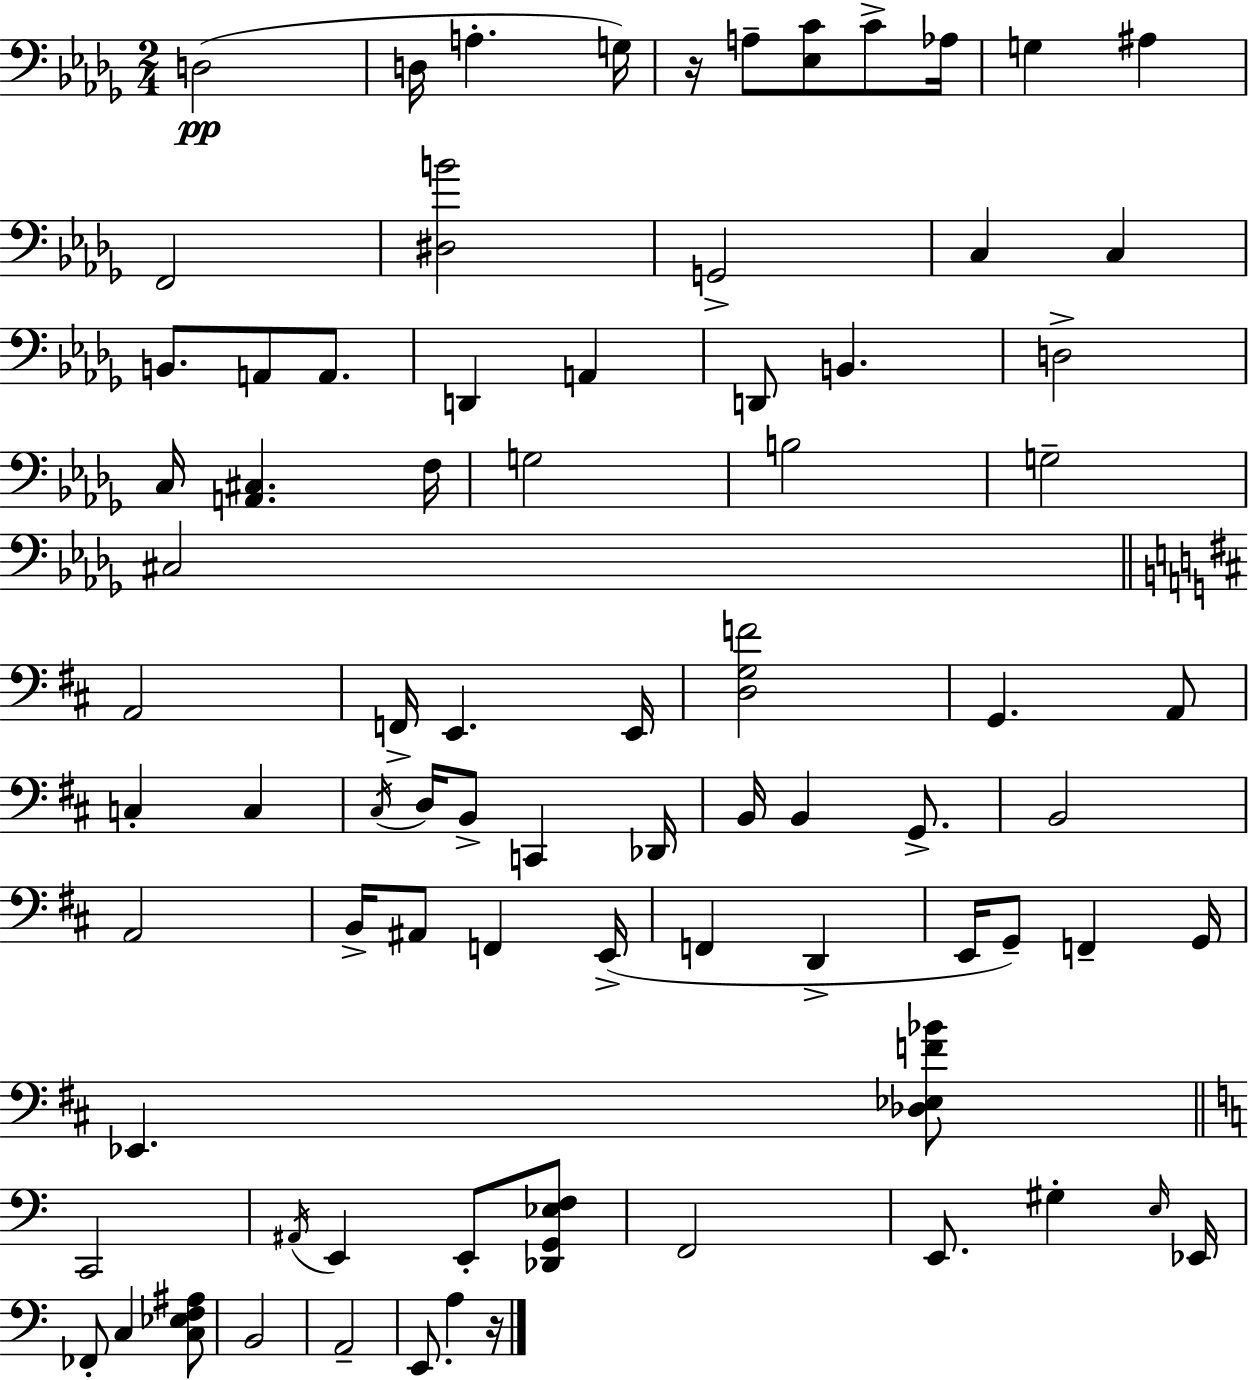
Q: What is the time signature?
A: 2/4